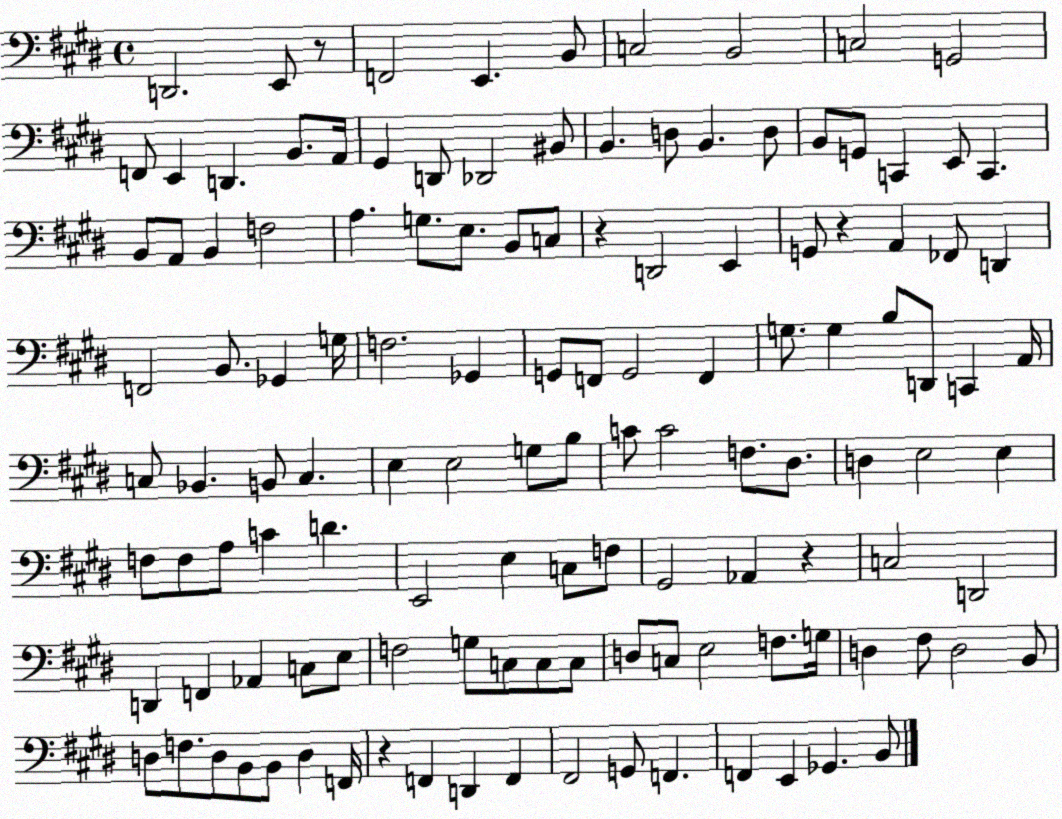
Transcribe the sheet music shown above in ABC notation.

X:1
T:
M:C
L:1/8
K:E clef=bass
=D,,6 E,, z | =F,,4 E,,3 B,, | =C,4 B,,4 | =C,4 =G,,4 |
=F,, E,,2 =D,,3 B,,3/2 A,,/2 | G,,2 =D,, _D,,4 ^B,, | B,,3 =D, B,,3 =D, | B,, =G,, =C,,2 E,, =C,,3 |
B,, A,, B,,2 =F,4 | A,3 =G,3/2 E,3/2 B,, =C, | z2 =D,,4 E,,2 | =G,, z2 A,,2 _F,, =D,,2 |
=F,,4 B,,3/2 _G,,2 =G,/2 | =F,6 _G,,2 | =G,, =F,, =G,,4 =F,,2 | =G,3/2 =G,2 B, =D,, =C,,2 A,,/2 |
=C, _B,,3 =B,, =C,3 | E,2 E,4 =G, B, | =C =C4 =F,3/2 D,3/2 | =D,2 E,4 E,2 |
=F, =F, A, =C2 =D3 | E,,4 E,2 =C, =F, | G,,4 _A,,2 z2 | =C,4 =D,,4 |
=D,,2 =F,,2 _A,,2 =C, E, | =F,4 =G, =C, =C, =C, | =D, =C, E,4 =F,3/2 =G,/2 | =D,2 F, =D,4 B,, |
=D, =F,3/2 =D, B,, B,, =D,2 =F,,/2 | z2 =F,,2 =D,,2 =F,,2 | F,,4 =G,, =F,,3 | =F,,2 E,,2 _G,,3 B,, |]